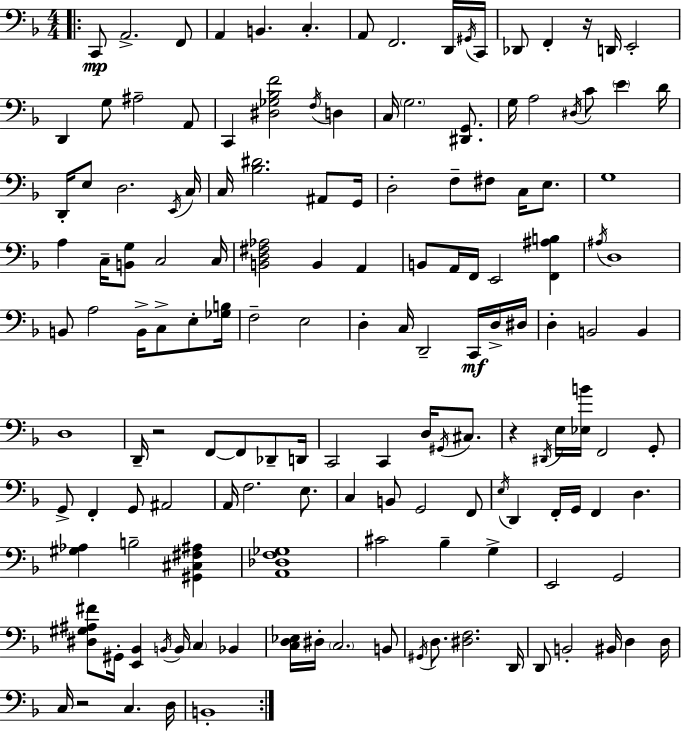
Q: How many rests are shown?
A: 4